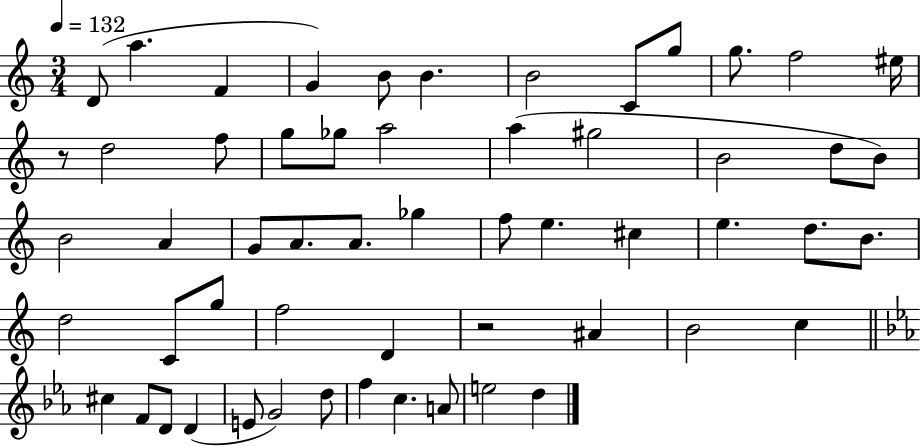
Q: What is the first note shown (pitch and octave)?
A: D4